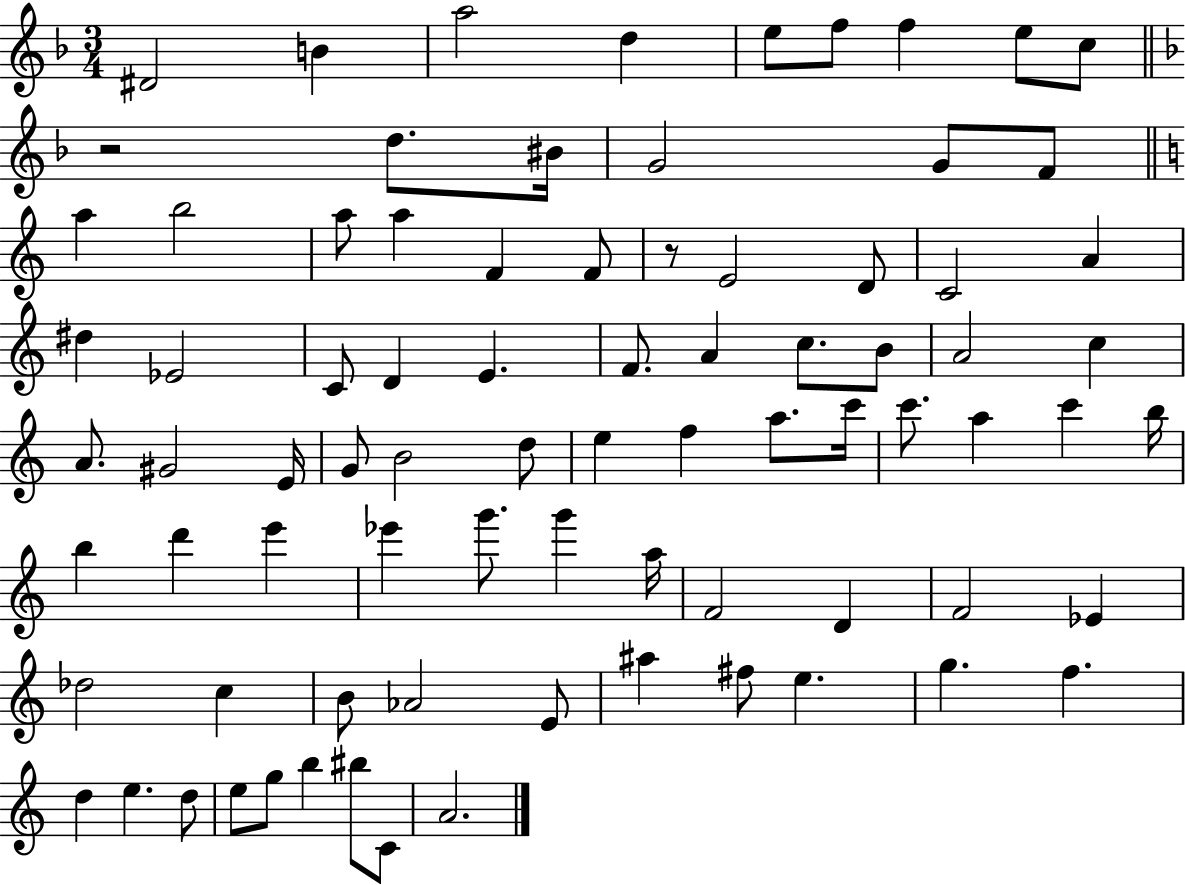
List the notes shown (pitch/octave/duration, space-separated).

D#4/h B4/q A5/h D5/q E5/e F5/e F5/q E5/e C5/e R/h D5/e. B#4/s G4/h G4/e F4/e A5/q B5/h A5/e A5/q F4/q F4/e R/e E4/h D4/e C4/h A4/q D#5/q Eb4/h C4/e D4/q E4/q. F4/e. A4/q C5/e. B4/e A4/h C5/q A4/e. G#4/h E4/s G4/e B4/h D5/e E5/q F5/q A5/e. C6/s C6/e. A5/q C6/q B5/s B5/q D6/q E6/q Eb6/q G6/e. G6/q A5/s F4/h D4/q F4/h Eb4/q Db5/h C5/q B4/e Ab4/h E4/e A#5/q F#5/e E5/q. G5/q. F5/q. D5/q E5/q. D5/e E5/e G5/e B5/q B#5/e C4/e A4/h.